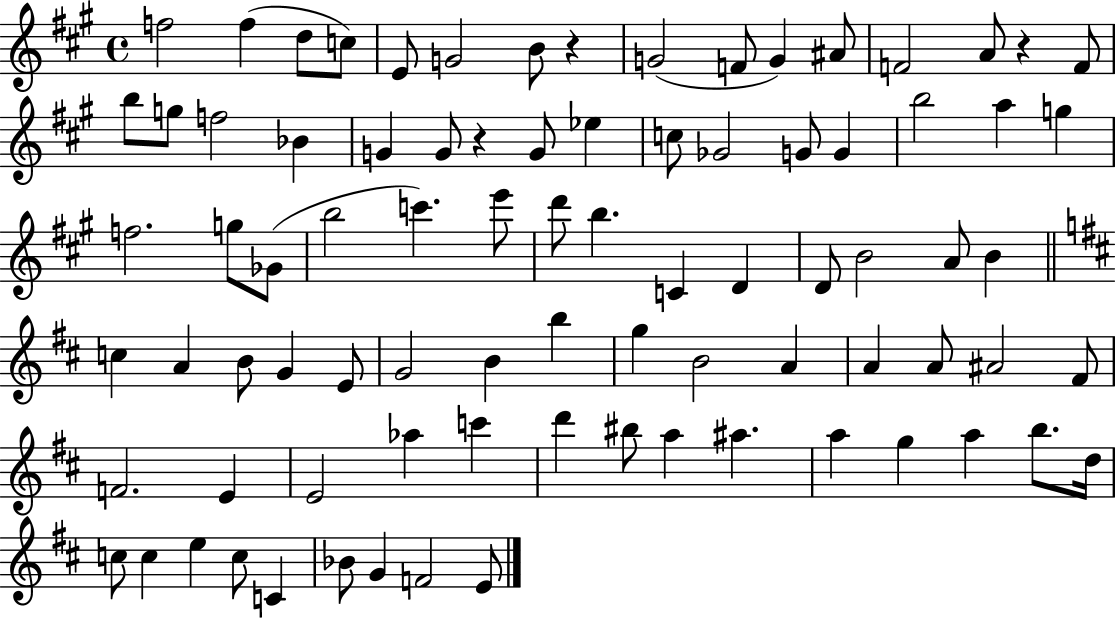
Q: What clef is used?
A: treble